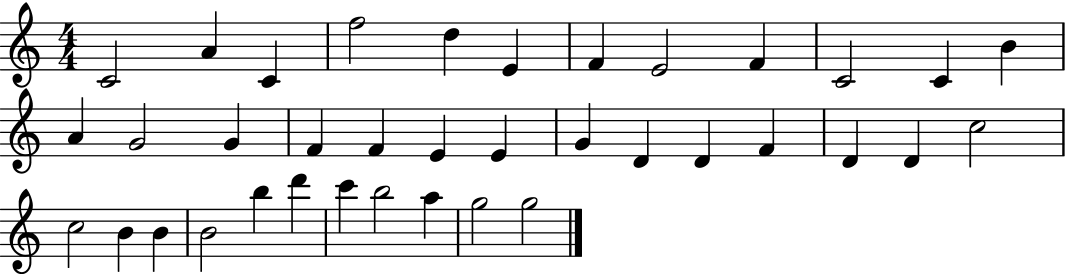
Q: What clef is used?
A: treble